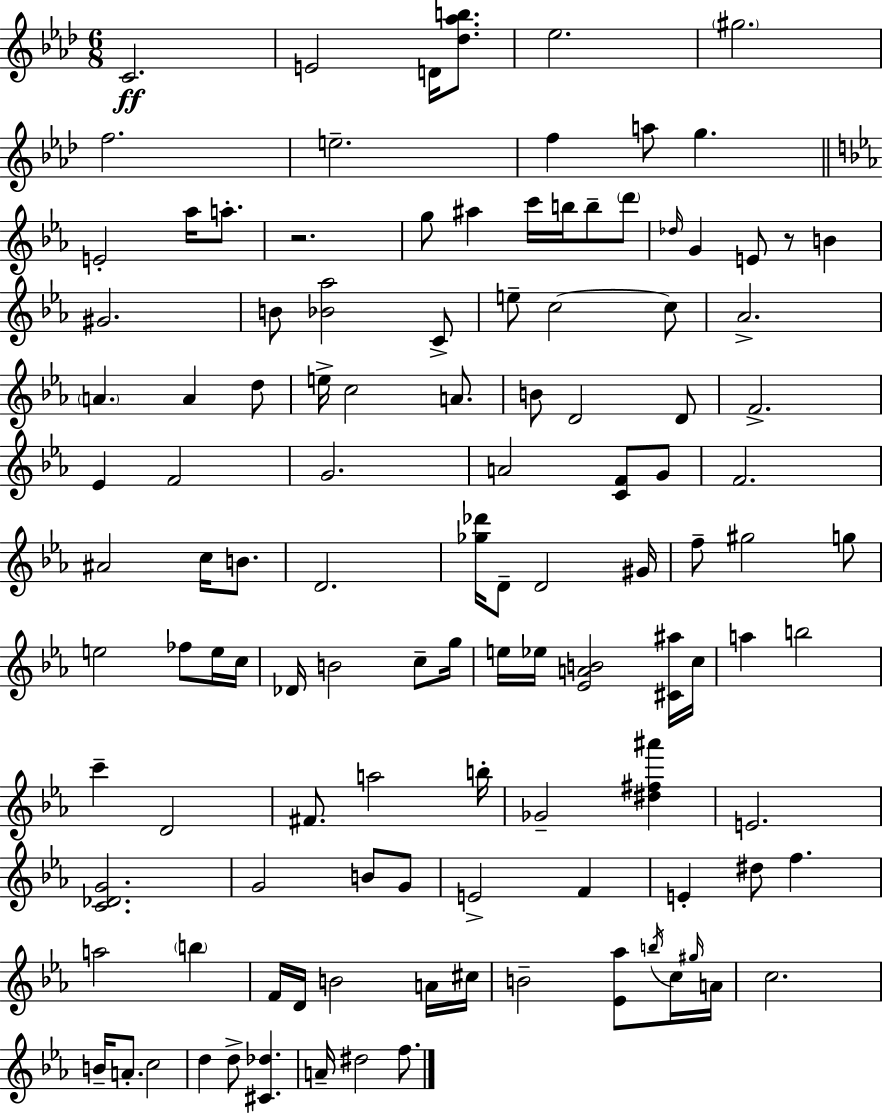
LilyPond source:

{
  \clef treble
  \numericTimeSignature
  \time 6/8
  \key f \minor
  c'2.\ff | e'2 d'16 <des'' aes'' b''>8. | ees''2. | \parenthesize gis''2. | \break f''2. | e''2.-- | f''4 a''8 g''4. | \bar "||" \break \key ees \major e'2-. aes''16 a''8.-. | r2. | g''8 ais''4 c'''16 b''16 b''8-- \parenthesize d'''8 | \grace { des''16 } g'4 e'8 r8 b'4 | \break gis'2. | b'8 <bes' aes''>2 c'8-> | e''8-- c''2~ c''8 | aes'2.-> | \break \parenthesize a'4. a'4 d''8 | e''16-> c''2 a'8. | b'8 d'2 d'8 | f'2.-> | \break ees'4 f'2 | g'2. | a'2 <c' f'>8 g'8 | f'2. | \break ais'2 c''16 b'8. | d'2. | <ges'' des'''>16 d'8-- d'2 gis'16 | f''8-- gis''2 g''8 | \break e''2 fes''8 e''16 c''16 | des'16 b'2 c''8-- g''16 | e''16 ees''16 <ees' a' b'>2 <cis' ais''>16 c''16 | a''4 b''2 | \break c'''4-- d'2 | fis'8. a''2 b''16-. | ges'2-- <dis'' fis'' ais'''>4 | e'2. | \break <c' des' g'>2. | g'2 b'8 g'8 | e'2-> f'4 | e'4-. dis''8 f''4. | \break a''2 \parenthesize b''4 | f'16 d'16 b'2 a'16 cis''16 | b'2-- <ees' aes''>8 \acciaccatura { b''16 } c''16 \grace { gis''16 } a'16 | c''2. | \break b'16-- a'8.-. c''2 | d''4 d''8-> <cis' des''>4. | a'16-- dis''2 f''8. | \bar "|."
}